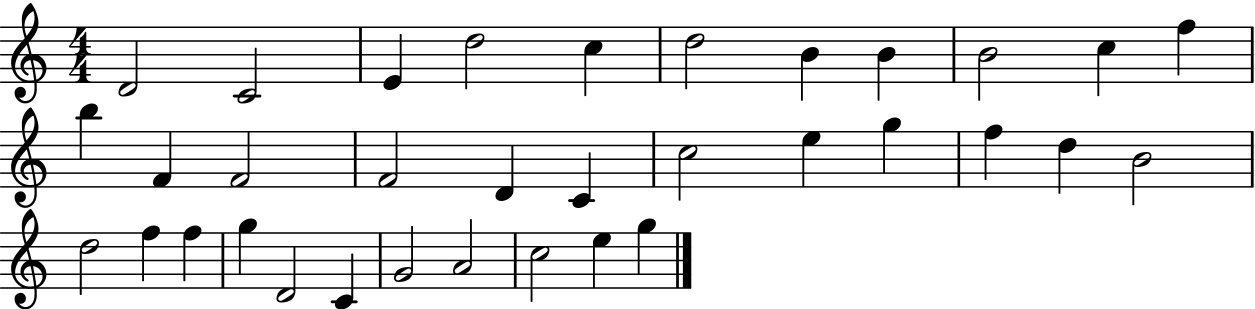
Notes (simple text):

D4/h C4/h E4/q D5/h C5/q D5/h B4/q B4/q B4/h C5/q F5/q B5/q F4/q F4/h F4/h D4/q C4/q C5/h E5/q G5/q F5/q D5/q B4/h D5/h F5/q F5/q G5/q D4/h C4/q G4/h A4/h C5/h E5/q G5/q